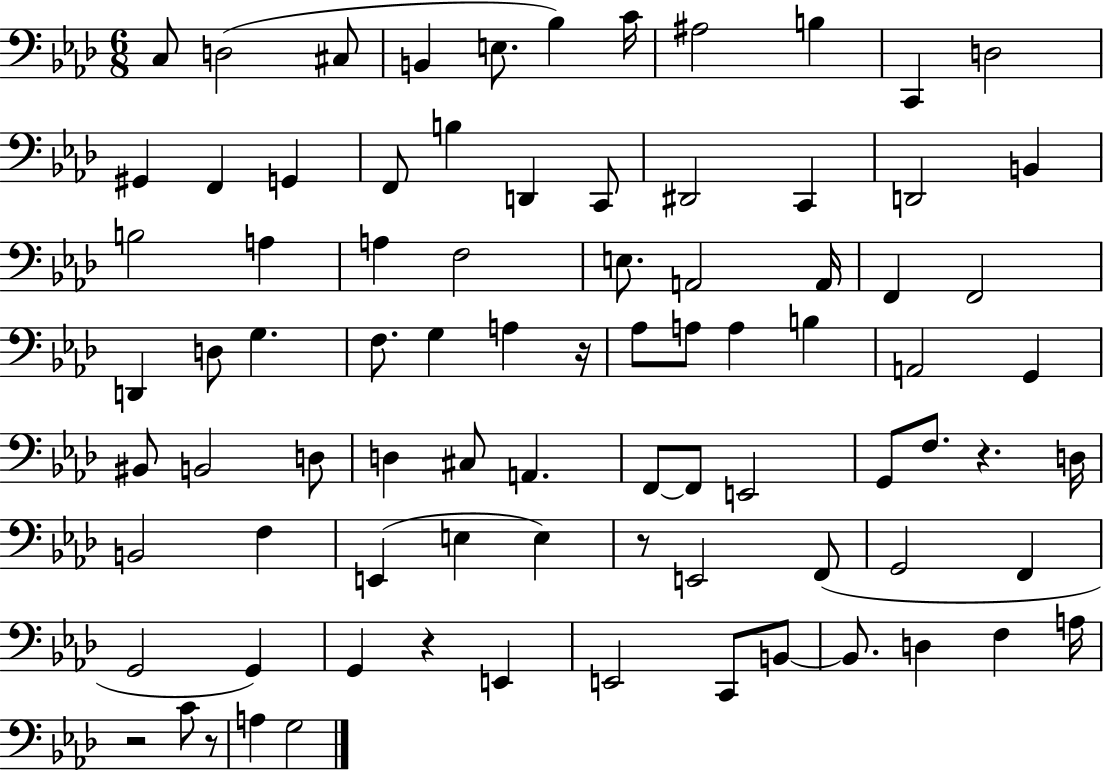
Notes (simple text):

C3/e D3/h C#3/e B2/q E3/e. Bb3/q C4/s A#3/h B3/q C2/q D3/h G#2/q F2/q G2/q F2/e B3/q D2/q C2/e D#2/h C2/q D2/h B2/q B3/h A3/q A3/q F3/h E3/e. A2/h A2/s F2/q F2/h D2/q D3/e G3/q. F3/e. G3/q A3/q R/s Ab3/e A3/e A3/q B3/q A2/h G2/q B#2/e B2/h D3/e D3/q C#3/e A2/q. F2/e F2/e E2/h G2/e F3/e. R/q. D3/s B2/h F3/q E2/q E3/q E3/q R/e E2/h F2/e G2/h F2/q G2/h G2/q G2/q R/q E2/q E2/h C2/e B2/e B2/e. D3/q F3/q A3/s R/h C4/e R/e A3/q G3/h